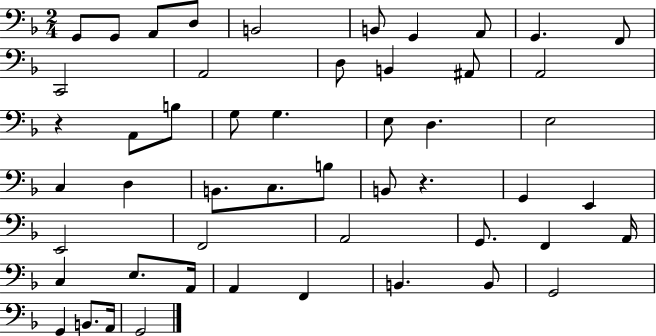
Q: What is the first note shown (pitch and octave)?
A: G2